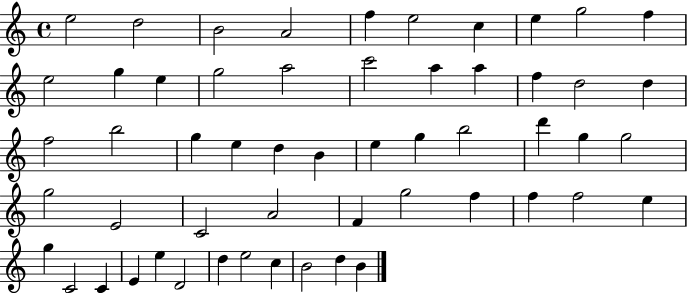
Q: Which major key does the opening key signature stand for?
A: C major